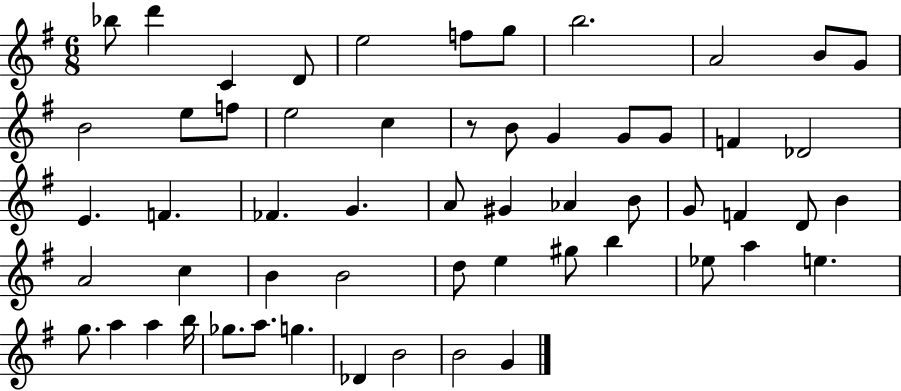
Bb5/e D6/q C4/q D4/e E5/h F5/e G5/e B5/h. A4/h B4/e G4/e B4/h E5/e F5/e E5/h C5/q R/e B4/e G4/q G4/e G4/e F4/q Db4/h E4/q. F4/q. Fb4/q. G4/q. A4/e G#4/q Ab4/q B4/e G4/e F4/q D4/e B4/q A4/h C5/q B4/q B4/h D5/e E5/q G#5/e B5/q Eb5/e A5/q E5/q. G5/e. A5/q A5/q B5/s Gb5/e. A5/e. G5/q. Db4/q B4/h B4/h G4/q